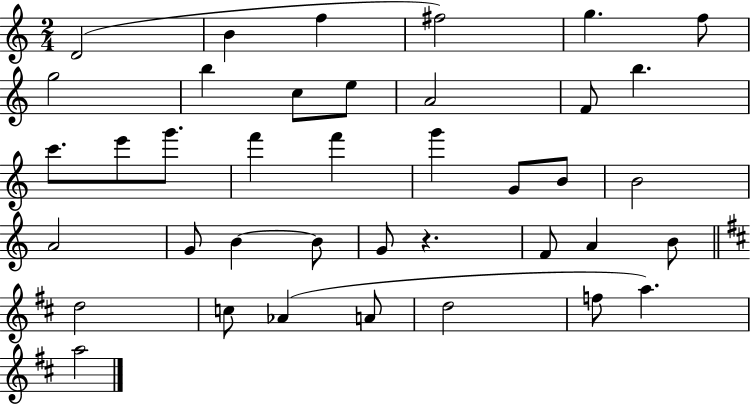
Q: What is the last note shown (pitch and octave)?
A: A5